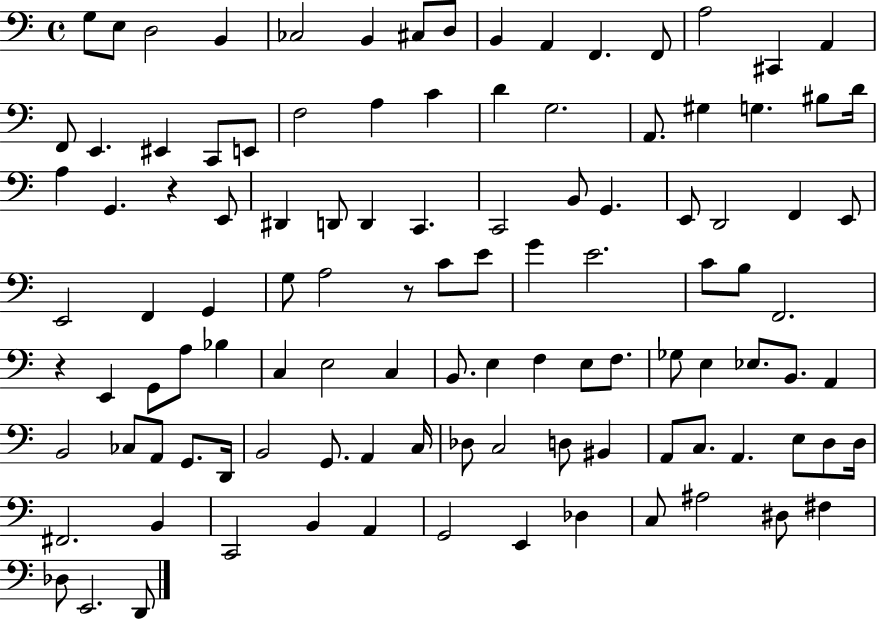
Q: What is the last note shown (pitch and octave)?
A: D2